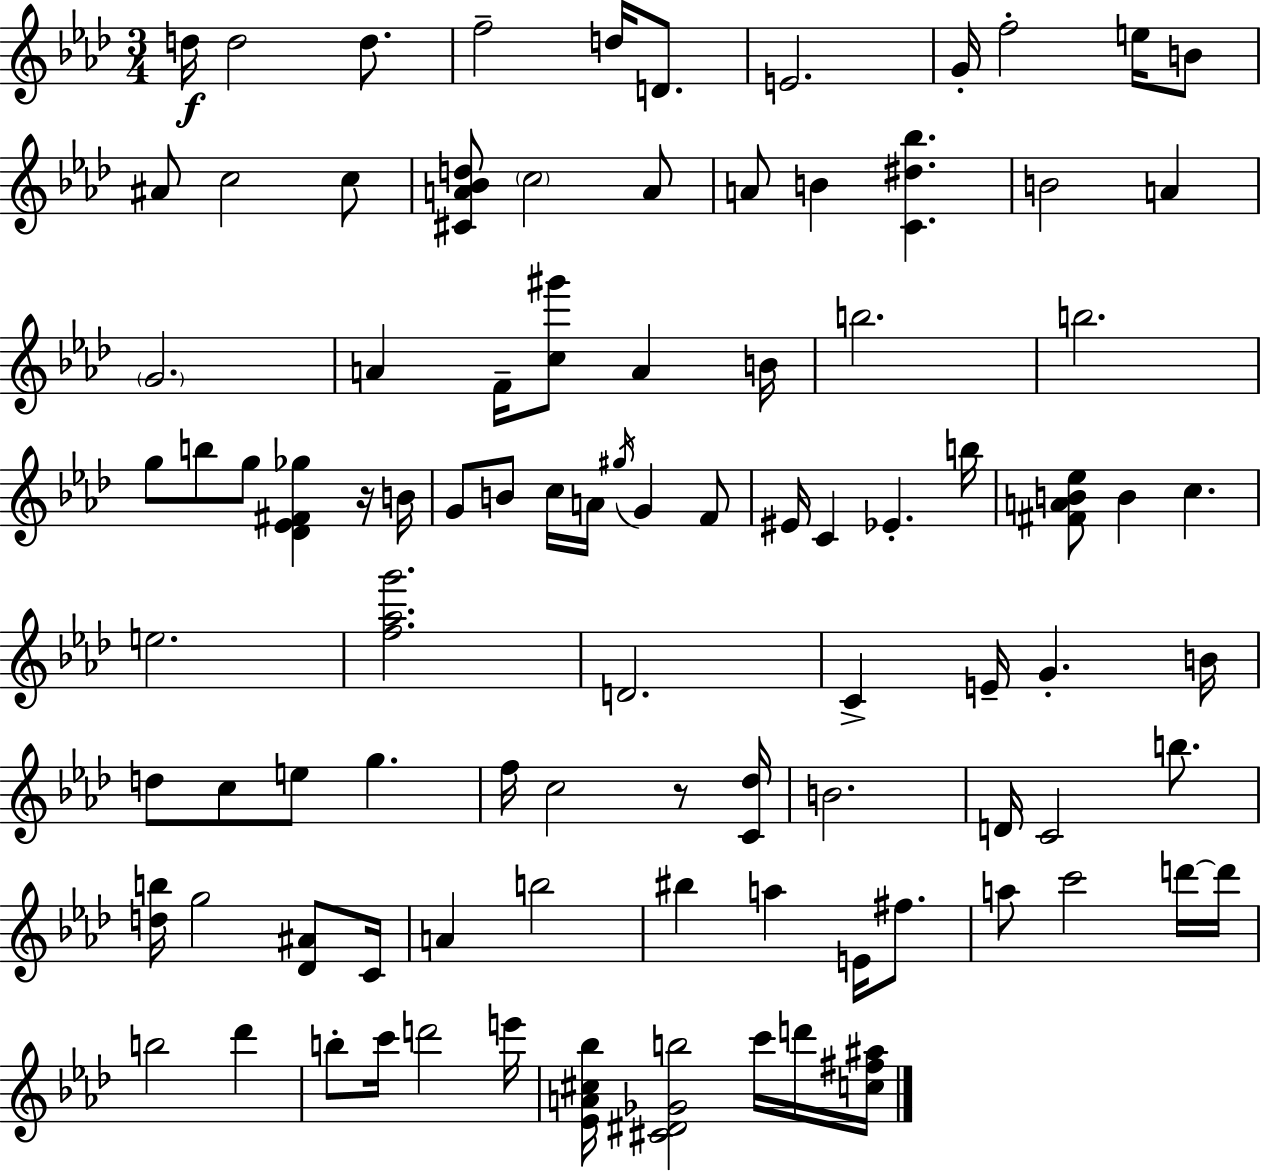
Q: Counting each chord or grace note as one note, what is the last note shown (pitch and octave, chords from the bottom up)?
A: [C5,F#5,A#5]